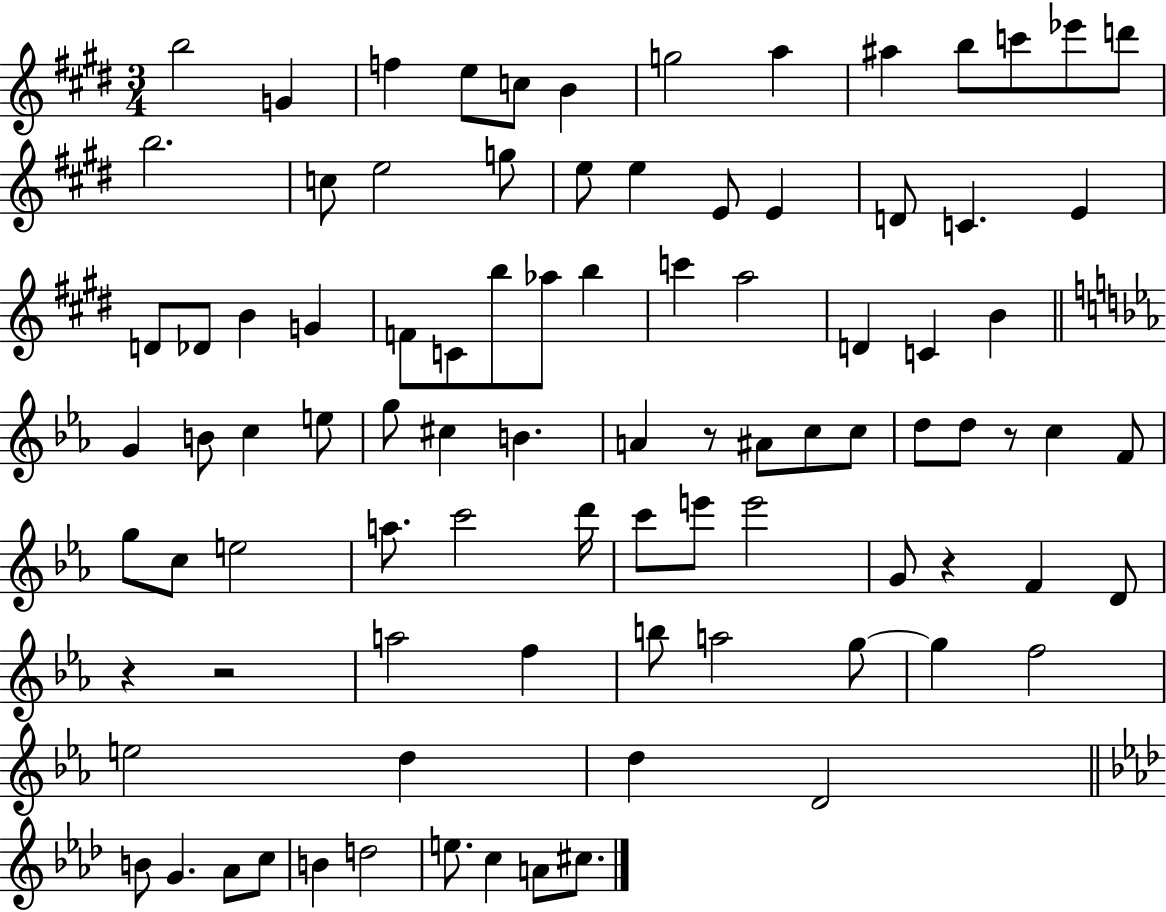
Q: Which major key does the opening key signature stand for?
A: E major